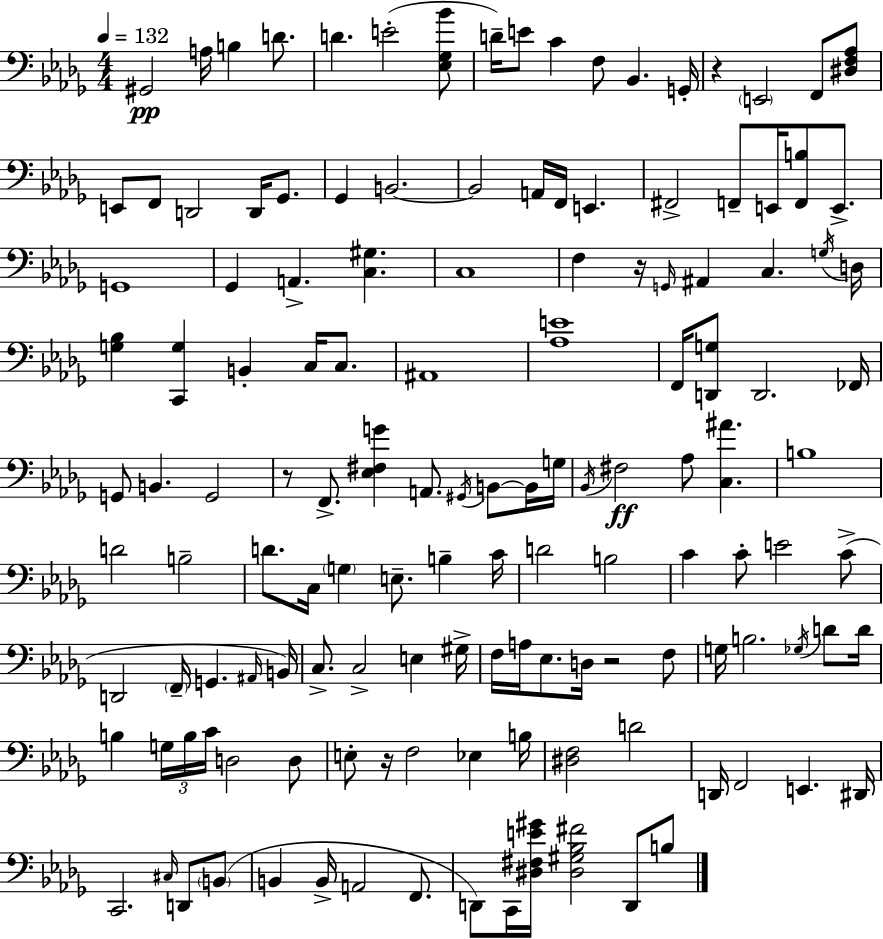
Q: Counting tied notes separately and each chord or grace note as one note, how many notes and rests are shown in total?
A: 137